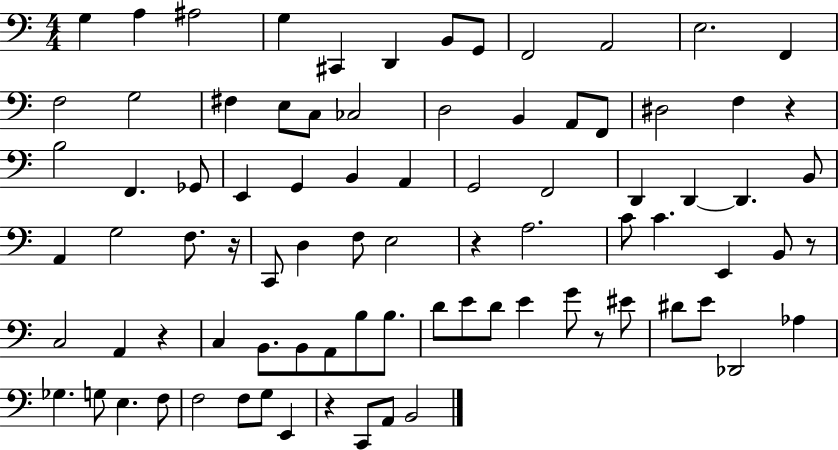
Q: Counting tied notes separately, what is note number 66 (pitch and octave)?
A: Db2